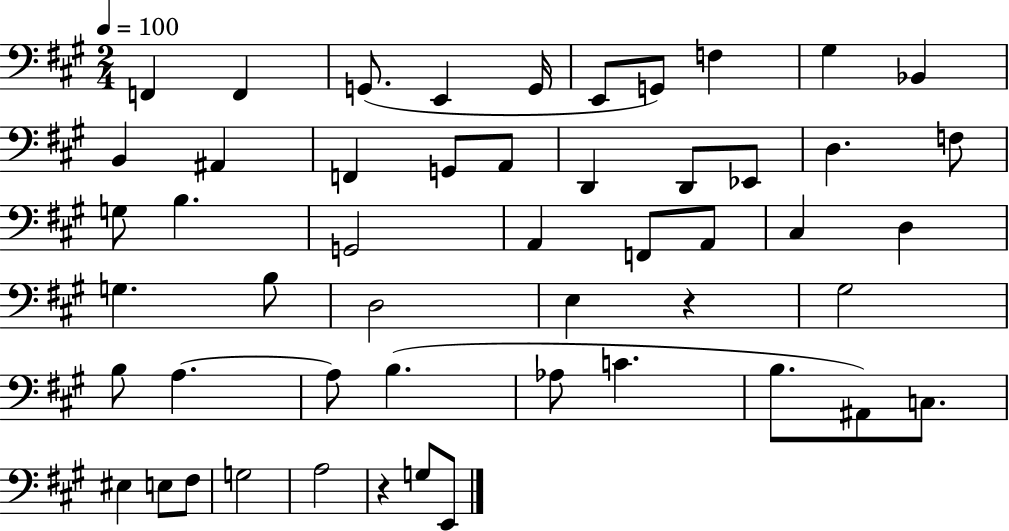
{
  \clef bass
  \numericTimeSignature
  \time 2/4
  \key a \major
  \tempo 4 = 100
  f,4 f,4 | g,8.( e,4 g,16 | e,8 g,8) f4 | gis4 bes,4 | \break b,4 ais,4 | f,4 g,8 a,8 | d,4 d,8 ees,8 | d4. f8 | \break g8 b4. | g,2 | a,4 f,8 a,8 | cis4 d4 | \break g4. b8 | d2 | e4 r4 | gis2 | \break b8 a4.~ | a8 b4.( | aes8 c'4. | b8. ais,8) c8. | \break eis4 e8 fis8 | g2 | a2 | r4 g8 e,8 | \break \bar "|."
}